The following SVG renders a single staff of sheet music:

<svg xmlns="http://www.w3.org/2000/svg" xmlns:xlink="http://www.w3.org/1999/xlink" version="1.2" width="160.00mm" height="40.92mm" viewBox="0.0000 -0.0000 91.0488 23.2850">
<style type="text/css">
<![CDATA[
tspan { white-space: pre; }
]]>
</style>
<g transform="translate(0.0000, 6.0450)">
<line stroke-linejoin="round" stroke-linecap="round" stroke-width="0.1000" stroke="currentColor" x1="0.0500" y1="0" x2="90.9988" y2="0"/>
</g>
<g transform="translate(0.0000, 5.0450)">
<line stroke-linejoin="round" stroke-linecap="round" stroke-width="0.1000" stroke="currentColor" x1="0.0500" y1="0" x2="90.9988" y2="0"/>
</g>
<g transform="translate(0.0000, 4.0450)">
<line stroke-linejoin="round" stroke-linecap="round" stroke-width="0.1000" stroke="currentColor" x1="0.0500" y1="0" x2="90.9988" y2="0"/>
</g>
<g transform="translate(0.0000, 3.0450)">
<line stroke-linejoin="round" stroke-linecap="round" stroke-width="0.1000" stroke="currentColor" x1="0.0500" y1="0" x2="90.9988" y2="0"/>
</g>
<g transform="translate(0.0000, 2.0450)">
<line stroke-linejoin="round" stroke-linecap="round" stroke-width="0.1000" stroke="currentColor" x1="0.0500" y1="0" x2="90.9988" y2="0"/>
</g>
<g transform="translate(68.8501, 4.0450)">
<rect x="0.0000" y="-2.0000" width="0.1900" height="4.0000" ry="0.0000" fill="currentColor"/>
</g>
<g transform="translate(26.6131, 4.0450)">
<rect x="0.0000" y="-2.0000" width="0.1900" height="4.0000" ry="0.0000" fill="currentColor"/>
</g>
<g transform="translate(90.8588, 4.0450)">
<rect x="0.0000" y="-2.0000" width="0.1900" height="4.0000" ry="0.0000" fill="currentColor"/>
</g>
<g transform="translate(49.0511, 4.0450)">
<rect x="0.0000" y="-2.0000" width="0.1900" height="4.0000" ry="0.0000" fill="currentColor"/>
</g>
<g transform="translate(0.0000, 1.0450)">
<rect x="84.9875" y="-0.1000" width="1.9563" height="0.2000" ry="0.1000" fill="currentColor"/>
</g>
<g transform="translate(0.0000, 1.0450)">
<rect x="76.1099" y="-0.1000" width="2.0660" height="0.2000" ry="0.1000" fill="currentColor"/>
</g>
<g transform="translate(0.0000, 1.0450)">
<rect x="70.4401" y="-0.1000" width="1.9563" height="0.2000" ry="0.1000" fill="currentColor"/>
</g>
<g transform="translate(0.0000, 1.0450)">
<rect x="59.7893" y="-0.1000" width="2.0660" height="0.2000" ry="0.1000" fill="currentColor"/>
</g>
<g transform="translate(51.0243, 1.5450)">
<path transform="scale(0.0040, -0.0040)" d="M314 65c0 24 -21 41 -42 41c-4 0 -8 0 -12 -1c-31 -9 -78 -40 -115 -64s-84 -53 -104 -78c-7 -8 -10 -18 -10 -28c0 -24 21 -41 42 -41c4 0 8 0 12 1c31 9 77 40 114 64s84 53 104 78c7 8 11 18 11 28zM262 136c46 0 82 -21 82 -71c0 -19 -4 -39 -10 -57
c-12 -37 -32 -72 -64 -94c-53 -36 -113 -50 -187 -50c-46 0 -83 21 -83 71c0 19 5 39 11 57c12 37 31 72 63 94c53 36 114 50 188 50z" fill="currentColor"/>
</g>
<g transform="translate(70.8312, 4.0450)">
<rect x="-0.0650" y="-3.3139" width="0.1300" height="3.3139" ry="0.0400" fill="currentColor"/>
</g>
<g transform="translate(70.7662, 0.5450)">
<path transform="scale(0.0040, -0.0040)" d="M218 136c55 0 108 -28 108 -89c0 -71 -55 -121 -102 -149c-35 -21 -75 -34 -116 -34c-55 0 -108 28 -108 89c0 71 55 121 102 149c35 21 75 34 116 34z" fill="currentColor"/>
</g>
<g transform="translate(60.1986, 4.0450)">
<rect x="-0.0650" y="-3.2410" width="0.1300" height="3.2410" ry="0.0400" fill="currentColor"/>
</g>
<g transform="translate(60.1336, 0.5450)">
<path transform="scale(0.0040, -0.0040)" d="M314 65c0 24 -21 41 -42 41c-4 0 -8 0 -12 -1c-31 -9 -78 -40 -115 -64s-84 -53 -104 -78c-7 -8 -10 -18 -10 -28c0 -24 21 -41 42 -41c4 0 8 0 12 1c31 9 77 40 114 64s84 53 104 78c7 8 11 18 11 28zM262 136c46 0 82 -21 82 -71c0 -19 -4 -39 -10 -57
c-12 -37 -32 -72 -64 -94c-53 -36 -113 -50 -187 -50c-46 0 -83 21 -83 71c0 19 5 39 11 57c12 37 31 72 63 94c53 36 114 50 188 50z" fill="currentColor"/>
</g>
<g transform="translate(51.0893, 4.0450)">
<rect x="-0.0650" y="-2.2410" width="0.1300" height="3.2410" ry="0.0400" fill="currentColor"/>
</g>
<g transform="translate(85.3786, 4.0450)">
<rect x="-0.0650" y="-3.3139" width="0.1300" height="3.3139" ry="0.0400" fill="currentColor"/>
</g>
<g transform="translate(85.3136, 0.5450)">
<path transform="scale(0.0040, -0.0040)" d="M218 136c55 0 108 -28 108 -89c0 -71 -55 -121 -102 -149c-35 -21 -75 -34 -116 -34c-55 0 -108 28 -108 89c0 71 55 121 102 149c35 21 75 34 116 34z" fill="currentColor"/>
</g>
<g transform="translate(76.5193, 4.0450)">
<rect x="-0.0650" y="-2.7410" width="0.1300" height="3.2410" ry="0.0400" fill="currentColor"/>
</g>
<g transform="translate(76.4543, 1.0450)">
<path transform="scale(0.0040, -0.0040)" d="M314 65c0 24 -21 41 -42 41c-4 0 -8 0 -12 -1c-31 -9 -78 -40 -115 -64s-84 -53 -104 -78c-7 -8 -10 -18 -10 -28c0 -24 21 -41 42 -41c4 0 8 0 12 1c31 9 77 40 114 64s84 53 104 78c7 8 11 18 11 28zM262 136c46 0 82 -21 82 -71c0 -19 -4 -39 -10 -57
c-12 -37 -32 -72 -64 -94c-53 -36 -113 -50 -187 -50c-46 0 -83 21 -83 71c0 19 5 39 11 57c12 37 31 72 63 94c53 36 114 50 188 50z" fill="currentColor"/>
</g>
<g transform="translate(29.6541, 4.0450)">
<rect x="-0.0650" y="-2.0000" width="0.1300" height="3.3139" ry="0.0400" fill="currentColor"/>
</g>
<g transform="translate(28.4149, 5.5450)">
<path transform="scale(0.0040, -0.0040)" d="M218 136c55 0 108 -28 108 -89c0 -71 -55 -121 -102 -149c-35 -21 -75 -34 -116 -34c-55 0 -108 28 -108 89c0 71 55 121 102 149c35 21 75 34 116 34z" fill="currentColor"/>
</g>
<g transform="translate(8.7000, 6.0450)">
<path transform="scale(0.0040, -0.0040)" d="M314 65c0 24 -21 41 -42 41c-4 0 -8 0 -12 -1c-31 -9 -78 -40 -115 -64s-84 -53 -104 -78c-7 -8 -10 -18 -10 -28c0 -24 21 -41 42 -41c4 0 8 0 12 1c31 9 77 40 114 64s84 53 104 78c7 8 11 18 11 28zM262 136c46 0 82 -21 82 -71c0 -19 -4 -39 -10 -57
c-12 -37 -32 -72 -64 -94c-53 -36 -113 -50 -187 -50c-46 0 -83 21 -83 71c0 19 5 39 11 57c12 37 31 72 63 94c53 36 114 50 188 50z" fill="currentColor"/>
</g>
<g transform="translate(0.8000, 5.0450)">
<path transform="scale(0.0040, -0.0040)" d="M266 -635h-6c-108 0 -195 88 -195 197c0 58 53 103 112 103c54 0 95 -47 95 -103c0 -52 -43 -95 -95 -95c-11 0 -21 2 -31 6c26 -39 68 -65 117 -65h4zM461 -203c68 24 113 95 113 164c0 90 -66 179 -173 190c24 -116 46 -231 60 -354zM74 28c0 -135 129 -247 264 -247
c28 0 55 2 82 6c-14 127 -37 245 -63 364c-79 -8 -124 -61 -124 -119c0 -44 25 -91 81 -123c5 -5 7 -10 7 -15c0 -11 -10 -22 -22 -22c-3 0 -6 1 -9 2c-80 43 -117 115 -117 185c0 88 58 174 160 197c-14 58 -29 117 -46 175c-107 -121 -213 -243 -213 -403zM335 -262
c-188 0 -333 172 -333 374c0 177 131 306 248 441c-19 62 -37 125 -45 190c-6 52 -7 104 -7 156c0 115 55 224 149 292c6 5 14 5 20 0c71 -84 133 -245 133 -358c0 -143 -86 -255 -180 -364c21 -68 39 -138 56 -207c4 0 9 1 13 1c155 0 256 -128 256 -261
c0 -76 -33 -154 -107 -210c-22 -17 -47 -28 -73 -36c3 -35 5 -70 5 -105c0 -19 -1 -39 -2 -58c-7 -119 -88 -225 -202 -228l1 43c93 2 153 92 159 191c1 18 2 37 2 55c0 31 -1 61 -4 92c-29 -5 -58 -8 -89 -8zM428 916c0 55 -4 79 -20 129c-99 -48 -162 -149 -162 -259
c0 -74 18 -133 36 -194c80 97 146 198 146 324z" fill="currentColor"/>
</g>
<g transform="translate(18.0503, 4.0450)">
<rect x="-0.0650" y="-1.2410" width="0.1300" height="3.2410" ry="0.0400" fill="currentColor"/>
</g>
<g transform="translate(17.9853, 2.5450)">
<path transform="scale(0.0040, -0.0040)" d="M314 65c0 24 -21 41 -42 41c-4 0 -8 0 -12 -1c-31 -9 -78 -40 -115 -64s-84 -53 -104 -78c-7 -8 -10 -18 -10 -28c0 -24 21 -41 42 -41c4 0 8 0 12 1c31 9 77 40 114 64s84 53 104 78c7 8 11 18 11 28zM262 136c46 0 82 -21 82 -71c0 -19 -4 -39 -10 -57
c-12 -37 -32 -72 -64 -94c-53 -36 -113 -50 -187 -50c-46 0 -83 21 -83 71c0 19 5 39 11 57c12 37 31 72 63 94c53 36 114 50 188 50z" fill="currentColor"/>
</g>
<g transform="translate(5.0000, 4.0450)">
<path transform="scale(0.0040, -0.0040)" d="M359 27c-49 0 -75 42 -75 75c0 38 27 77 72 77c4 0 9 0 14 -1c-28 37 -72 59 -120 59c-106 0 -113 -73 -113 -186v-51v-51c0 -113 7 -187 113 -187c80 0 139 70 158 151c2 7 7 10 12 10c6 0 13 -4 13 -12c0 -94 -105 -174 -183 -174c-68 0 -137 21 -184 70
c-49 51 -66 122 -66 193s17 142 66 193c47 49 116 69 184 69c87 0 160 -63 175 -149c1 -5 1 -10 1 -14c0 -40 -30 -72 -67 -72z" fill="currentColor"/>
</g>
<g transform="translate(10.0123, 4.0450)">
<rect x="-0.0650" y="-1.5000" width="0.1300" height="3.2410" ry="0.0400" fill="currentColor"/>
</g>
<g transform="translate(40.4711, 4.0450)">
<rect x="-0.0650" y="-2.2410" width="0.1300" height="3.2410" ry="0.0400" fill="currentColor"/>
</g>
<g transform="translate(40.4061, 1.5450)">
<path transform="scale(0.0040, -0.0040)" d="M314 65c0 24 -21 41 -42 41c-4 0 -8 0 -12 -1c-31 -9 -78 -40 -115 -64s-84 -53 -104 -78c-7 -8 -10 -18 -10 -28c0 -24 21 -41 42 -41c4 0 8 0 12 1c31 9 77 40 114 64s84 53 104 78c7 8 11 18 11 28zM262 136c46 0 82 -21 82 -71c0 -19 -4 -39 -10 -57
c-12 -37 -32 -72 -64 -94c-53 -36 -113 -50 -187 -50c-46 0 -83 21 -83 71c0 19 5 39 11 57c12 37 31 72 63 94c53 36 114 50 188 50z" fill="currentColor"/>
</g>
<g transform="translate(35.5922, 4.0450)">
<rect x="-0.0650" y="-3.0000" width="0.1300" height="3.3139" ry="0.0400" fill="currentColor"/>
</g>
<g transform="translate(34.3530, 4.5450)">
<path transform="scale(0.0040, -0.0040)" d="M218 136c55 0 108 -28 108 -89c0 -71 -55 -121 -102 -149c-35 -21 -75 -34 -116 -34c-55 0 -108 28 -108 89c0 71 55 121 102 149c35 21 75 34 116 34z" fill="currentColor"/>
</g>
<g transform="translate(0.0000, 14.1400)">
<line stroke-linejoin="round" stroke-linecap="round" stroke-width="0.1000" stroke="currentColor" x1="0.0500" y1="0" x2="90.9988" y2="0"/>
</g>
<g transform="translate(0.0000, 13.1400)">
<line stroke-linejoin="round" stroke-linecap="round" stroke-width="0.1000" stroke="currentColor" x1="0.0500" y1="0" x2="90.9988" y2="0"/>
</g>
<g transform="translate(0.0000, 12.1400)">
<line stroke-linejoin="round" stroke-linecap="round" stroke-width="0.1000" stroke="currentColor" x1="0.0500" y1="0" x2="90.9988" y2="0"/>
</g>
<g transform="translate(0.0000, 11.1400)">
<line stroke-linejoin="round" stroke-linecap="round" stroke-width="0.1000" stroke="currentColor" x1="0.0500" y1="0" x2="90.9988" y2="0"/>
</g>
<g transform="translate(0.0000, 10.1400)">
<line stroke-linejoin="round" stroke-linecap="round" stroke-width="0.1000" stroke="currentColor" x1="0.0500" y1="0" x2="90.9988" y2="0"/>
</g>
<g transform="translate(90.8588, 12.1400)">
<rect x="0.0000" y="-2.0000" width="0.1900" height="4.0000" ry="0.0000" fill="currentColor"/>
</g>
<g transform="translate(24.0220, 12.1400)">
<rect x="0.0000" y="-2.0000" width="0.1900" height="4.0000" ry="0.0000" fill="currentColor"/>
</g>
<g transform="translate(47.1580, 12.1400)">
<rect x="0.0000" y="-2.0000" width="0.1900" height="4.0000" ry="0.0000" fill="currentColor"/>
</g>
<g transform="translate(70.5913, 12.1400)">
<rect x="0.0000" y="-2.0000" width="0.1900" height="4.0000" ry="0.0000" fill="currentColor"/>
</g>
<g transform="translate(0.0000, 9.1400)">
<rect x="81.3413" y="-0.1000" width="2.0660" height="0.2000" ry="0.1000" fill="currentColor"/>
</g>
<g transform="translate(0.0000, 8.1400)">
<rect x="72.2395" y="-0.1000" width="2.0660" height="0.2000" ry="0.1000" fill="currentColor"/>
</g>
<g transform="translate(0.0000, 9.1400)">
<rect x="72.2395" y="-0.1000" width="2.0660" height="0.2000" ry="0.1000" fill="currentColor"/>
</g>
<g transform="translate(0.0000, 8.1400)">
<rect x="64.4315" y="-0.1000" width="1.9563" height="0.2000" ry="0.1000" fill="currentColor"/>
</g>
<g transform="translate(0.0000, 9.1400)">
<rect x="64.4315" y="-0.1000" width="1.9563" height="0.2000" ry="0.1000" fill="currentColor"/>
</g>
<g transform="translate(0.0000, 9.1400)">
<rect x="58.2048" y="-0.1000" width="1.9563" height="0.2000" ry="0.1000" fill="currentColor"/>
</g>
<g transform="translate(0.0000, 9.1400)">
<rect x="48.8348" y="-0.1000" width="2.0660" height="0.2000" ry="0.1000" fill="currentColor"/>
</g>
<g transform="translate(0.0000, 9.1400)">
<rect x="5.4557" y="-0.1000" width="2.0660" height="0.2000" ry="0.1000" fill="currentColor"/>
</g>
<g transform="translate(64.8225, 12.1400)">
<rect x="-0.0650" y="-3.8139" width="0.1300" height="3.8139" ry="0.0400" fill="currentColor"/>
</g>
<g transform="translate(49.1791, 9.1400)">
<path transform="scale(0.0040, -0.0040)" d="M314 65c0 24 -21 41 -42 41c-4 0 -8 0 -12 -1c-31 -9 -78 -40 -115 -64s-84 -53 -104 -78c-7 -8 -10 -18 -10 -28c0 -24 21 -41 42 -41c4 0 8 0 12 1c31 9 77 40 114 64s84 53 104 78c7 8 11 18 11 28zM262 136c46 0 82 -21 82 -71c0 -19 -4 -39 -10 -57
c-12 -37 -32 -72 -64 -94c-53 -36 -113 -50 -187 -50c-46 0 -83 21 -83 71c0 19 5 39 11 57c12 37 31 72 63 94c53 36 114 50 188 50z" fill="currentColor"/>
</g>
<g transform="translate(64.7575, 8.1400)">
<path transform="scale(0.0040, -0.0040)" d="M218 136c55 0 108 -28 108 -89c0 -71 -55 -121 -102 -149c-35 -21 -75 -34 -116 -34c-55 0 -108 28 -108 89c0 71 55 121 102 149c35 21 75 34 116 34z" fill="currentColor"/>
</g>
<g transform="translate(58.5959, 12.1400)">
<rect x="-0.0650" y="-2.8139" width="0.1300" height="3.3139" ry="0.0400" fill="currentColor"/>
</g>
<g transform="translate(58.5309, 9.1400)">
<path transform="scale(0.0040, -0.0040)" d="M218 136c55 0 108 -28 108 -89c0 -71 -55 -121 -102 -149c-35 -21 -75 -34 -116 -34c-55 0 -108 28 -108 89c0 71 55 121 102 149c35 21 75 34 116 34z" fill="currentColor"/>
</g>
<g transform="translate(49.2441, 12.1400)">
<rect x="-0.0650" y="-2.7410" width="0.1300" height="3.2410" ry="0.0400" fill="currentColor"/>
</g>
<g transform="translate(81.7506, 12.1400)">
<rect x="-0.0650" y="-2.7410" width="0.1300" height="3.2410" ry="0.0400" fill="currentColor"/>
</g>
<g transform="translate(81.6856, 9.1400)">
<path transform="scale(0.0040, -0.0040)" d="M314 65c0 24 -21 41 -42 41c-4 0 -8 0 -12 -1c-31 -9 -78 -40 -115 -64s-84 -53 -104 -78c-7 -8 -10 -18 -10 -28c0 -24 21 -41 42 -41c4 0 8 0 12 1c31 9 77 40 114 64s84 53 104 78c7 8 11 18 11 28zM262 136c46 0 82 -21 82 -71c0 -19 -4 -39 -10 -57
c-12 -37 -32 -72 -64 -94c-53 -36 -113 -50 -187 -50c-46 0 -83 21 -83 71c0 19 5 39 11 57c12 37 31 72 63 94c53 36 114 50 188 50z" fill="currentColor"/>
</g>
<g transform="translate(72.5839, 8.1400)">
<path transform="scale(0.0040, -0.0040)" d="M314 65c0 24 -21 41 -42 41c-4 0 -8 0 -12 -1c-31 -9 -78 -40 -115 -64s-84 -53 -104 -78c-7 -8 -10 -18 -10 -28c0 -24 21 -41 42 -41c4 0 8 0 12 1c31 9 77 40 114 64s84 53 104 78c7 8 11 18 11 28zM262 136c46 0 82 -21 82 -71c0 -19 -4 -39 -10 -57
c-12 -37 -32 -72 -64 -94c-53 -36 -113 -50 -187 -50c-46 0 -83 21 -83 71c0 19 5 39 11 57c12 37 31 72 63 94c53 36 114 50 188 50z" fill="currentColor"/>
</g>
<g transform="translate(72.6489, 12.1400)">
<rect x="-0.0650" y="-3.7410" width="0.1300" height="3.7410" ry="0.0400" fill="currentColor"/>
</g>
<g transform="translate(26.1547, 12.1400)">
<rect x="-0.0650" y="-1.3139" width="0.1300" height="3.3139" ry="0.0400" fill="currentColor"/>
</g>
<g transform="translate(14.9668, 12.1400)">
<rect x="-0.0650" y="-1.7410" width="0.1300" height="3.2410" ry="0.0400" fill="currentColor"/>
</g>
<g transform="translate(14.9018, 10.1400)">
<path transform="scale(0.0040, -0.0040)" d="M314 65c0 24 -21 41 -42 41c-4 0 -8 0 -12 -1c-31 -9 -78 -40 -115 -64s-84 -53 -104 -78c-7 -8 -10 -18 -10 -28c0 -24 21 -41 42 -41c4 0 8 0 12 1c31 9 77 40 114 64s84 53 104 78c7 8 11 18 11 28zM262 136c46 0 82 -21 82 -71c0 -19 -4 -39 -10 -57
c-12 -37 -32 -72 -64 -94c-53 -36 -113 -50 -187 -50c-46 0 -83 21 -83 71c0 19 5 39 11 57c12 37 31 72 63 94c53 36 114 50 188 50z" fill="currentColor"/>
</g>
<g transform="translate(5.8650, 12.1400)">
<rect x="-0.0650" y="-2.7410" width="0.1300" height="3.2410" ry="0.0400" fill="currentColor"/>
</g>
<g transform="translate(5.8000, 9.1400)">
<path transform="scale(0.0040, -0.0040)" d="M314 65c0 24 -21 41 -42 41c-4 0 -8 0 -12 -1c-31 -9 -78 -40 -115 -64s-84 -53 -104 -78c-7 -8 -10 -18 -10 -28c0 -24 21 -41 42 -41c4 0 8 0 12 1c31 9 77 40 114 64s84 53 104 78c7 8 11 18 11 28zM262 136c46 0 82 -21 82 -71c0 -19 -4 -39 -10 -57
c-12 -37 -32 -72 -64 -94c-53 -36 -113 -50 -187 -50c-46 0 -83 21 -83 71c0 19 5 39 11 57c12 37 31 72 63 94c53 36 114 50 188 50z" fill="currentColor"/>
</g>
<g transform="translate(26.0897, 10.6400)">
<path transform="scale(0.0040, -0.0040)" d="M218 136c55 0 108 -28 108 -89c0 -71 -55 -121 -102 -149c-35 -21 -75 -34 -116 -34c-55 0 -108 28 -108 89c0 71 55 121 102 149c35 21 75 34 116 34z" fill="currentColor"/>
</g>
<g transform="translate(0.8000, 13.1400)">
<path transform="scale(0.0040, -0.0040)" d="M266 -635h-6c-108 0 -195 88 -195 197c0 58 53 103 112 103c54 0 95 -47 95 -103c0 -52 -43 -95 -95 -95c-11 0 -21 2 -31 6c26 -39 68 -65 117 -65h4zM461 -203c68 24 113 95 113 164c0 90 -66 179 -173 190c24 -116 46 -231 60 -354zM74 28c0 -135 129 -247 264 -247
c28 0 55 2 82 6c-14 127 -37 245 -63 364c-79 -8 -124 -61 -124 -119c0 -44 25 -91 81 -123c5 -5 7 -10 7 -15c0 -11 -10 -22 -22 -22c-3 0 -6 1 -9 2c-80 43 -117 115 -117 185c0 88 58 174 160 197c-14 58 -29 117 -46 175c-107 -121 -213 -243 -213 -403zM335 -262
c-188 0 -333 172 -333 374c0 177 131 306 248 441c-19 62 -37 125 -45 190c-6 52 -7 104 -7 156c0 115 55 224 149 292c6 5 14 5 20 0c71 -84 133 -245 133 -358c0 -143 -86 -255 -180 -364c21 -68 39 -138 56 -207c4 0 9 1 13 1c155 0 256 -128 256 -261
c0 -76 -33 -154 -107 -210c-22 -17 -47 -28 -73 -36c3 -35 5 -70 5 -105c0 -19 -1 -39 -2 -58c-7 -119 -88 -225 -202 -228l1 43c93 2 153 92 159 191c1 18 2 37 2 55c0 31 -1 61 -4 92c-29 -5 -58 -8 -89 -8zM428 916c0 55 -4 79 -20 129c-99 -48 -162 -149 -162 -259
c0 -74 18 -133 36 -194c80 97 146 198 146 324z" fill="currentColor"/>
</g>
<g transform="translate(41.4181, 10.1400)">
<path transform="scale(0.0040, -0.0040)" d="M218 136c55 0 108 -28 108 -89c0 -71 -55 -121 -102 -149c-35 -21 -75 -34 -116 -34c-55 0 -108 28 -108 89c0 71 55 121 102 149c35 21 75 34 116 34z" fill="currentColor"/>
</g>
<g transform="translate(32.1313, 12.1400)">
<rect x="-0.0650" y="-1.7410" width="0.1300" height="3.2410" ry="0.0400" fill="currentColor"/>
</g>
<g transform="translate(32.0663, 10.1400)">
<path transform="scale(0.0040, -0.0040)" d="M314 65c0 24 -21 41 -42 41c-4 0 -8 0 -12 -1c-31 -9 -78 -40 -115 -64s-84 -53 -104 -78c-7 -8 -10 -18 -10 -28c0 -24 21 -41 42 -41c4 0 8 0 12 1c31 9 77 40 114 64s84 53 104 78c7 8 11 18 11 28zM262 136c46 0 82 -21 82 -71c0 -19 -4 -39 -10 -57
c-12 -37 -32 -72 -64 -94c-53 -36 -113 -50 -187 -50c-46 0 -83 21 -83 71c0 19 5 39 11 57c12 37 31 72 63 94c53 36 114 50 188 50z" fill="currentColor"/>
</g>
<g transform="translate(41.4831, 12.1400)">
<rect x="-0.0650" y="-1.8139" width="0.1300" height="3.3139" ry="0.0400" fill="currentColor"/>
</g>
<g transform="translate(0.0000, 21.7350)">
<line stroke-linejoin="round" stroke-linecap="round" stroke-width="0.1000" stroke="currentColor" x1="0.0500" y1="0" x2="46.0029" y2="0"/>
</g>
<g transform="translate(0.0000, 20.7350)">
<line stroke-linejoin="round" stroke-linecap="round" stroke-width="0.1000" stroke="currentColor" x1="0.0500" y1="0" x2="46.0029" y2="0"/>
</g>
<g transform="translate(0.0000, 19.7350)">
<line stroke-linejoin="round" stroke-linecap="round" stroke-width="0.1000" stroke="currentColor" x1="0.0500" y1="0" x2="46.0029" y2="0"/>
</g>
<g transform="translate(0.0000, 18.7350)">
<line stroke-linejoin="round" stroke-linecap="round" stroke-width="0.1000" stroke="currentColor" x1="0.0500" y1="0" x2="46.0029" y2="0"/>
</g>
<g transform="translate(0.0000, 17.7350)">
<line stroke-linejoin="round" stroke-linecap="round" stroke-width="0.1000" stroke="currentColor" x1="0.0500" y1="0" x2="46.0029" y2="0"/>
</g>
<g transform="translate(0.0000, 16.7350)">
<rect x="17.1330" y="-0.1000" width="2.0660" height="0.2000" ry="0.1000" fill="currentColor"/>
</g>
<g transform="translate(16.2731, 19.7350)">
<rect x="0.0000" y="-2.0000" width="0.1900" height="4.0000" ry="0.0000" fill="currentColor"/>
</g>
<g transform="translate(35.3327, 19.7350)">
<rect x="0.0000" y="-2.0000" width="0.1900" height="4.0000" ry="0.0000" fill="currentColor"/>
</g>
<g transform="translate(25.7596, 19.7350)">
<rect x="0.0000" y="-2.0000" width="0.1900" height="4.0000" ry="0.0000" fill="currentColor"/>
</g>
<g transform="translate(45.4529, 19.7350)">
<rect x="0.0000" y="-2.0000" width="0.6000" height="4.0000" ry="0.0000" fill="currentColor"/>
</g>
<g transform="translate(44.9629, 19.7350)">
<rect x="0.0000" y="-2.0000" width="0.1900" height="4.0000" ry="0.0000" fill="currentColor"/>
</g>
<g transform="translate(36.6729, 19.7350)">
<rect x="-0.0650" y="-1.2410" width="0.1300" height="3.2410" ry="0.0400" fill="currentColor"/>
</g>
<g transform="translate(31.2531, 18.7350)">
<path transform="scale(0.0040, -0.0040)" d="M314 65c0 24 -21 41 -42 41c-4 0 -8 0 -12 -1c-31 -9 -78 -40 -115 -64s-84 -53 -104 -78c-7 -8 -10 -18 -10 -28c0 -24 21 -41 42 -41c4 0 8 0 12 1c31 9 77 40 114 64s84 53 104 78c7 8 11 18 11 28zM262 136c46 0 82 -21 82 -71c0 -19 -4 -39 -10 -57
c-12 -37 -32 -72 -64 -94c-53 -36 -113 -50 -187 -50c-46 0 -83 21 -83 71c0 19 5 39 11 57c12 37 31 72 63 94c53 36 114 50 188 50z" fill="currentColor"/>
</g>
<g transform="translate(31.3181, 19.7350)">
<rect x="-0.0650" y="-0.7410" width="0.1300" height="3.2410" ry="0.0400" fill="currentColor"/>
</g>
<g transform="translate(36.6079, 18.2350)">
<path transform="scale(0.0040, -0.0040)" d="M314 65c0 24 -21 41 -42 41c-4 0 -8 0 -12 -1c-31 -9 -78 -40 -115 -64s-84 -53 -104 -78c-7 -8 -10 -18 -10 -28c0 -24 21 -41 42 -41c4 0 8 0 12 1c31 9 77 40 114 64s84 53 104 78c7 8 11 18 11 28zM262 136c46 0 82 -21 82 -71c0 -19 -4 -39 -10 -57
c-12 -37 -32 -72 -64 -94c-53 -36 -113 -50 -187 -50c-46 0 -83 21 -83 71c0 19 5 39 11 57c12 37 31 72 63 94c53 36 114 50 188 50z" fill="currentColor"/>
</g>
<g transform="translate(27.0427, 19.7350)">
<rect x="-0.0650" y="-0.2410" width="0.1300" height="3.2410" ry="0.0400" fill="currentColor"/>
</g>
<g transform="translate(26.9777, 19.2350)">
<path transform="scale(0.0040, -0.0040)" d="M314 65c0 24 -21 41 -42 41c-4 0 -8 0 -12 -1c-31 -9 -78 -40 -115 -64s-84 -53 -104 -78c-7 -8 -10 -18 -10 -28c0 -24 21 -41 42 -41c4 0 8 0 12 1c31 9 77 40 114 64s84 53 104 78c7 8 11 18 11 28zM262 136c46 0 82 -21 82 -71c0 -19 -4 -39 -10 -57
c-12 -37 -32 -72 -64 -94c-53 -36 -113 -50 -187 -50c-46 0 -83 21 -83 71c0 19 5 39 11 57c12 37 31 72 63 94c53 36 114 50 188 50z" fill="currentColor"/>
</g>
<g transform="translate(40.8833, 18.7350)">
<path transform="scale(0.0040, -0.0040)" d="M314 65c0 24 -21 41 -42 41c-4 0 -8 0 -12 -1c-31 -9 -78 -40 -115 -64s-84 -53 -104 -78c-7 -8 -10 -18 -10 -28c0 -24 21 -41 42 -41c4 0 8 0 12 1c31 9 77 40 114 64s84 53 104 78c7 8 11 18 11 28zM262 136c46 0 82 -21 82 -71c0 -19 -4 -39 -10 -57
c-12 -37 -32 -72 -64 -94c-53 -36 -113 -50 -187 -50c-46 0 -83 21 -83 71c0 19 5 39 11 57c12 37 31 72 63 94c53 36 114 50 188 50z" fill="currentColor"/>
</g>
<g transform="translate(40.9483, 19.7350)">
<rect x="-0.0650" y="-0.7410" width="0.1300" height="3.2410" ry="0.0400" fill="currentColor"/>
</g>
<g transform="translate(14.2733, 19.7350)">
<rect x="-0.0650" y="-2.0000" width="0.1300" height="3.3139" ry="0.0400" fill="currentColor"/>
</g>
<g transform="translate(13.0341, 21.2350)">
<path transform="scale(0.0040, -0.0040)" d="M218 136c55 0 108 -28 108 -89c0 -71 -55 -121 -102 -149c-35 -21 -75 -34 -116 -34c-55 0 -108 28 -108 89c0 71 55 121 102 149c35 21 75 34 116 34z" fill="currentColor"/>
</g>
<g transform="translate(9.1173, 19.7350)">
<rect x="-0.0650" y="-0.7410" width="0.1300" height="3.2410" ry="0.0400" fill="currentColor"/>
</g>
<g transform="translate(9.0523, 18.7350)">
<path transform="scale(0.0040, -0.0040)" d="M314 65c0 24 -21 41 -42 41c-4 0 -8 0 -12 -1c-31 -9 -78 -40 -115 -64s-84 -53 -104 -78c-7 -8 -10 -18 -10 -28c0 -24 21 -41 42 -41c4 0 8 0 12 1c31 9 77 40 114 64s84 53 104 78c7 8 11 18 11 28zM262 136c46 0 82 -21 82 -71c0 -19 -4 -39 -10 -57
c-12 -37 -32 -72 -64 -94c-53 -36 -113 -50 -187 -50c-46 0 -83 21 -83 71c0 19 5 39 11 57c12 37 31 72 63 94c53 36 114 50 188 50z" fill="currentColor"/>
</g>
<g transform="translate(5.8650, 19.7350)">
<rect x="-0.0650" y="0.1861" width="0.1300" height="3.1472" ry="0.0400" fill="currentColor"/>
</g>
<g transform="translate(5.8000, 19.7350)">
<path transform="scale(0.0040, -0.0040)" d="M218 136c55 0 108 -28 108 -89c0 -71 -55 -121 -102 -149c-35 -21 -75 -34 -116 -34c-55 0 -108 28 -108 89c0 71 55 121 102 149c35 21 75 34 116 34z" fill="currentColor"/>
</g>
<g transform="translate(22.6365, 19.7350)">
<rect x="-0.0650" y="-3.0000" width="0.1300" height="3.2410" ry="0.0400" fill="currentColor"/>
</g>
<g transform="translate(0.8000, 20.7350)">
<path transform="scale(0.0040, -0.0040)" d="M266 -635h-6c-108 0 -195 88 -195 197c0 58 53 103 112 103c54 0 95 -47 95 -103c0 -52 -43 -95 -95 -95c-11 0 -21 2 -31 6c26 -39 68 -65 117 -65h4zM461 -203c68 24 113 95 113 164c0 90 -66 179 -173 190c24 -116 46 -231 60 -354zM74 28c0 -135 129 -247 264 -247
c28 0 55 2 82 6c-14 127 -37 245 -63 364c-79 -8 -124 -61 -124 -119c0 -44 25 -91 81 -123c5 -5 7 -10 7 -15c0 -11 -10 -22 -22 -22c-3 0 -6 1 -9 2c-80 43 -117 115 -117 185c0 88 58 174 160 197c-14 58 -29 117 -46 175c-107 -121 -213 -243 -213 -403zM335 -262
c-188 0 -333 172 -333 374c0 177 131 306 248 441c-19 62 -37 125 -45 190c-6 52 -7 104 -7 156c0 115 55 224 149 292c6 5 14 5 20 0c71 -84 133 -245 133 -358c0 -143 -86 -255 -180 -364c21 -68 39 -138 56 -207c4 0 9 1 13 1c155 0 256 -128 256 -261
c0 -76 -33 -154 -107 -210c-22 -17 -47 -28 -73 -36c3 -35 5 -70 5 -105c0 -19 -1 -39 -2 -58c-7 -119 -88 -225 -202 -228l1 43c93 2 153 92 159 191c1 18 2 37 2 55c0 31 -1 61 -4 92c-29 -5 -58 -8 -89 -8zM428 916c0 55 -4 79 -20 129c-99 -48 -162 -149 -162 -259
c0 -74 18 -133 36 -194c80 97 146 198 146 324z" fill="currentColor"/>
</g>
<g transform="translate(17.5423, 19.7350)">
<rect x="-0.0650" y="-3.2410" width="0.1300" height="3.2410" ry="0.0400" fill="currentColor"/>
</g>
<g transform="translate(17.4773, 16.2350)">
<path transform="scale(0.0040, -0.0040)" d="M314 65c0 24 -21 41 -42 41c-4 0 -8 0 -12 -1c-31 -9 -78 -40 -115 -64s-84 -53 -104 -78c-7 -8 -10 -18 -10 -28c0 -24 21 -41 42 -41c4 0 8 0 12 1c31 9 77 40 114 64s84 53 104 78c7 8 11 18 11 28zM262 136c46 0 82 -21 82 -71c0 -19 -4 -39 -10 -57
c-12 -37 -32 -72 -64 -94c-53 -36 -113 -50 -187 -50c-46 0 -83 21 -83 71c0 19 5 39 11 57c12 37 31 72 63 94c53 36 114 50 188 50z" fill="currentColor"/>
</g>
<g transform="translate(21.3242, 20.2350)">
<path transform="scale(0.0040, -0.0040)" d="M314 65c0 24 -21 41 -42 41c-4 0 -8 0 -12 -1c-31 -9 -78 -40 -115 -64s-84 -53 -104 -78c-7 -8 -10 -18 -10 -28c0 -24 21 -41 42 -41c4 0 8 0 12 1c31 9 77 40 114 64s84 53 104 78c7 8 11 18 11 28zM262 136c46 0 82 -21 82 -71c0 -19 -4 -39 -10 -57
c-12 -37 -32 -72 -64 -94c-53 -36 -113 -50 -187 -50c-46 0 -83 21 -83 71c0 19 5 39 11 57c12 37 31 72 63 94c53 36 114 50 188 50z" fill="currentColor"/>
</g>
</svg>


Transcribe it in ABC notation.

X:1
T:
M:C
L:1/8
K:C
E4 e4 | F2 A2 g4 | g4 b4 | b2 a4 b2 |
a4 f4 | e2 f4 f2 | a4 a2 c'2 | c'4 a4 |
B2 d4 F2 | b4 A4 | c4 d4 | e4 d4 |]